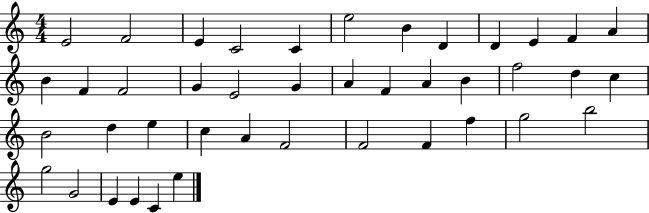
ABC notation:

X:1
T:
M:4/4
L:1/8
K:C
E4 F4 | E2 C4 C2 | e4 B2 D2 | D2 E2 F2 A2 |
B2 F2 F4 | G2 E4 G2 | A2 F2 A2 B2 | f4 d2 c2 |
B4 d2 e2 | c2 A2 F4 | F4 F2 f2 | g4 b4 |
g4 G4 | E2 E2 C2 e2 |]